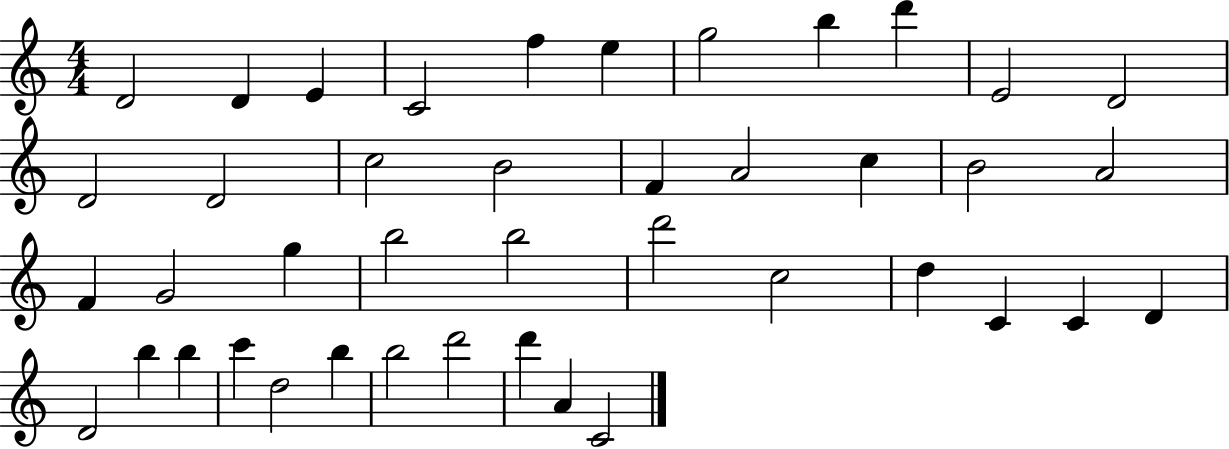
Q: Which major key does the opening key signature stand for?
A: C major